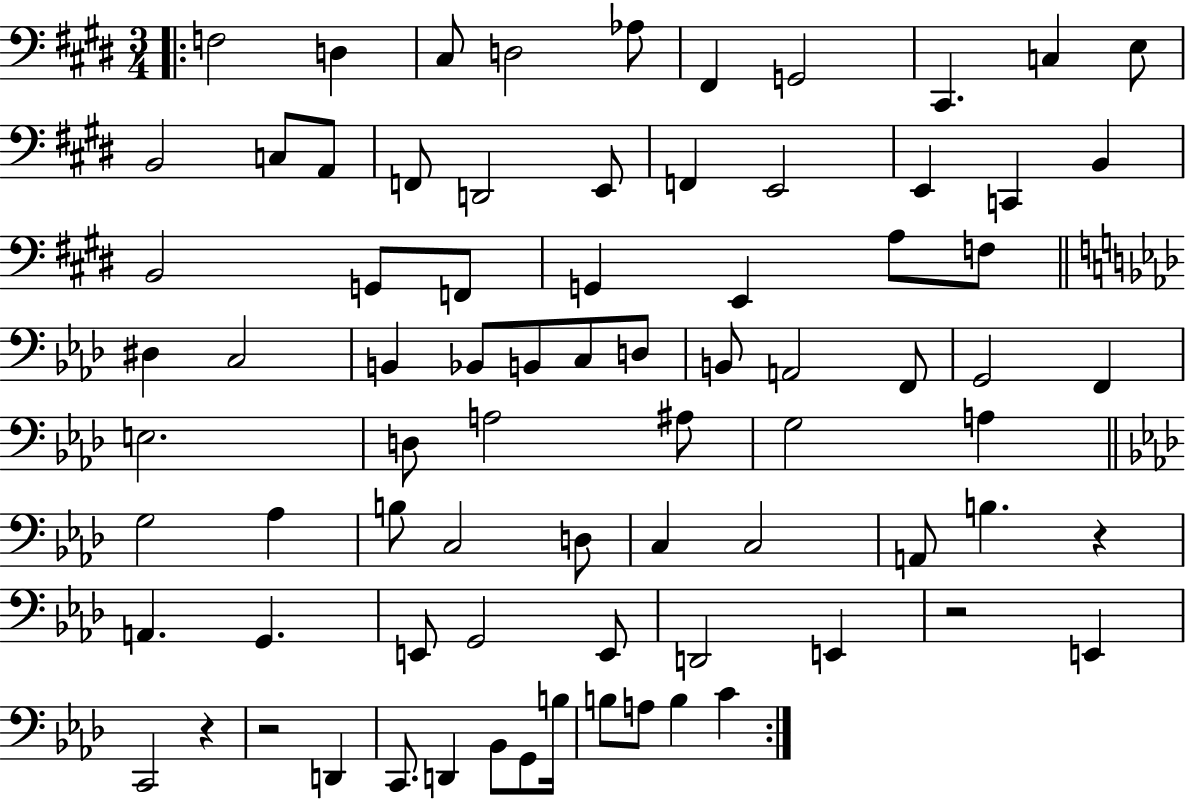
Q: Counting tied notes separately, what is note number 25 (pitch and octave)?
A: G2